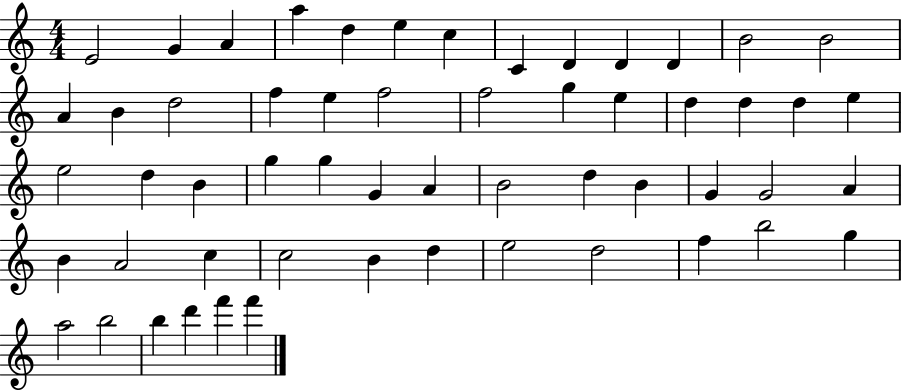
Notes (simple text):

E4/h G4/q A4/q A5/q D5/q E5/q C5/q C4/q D4/q D4/q D4/q B4/h B4/h A4/q B4/q D5/h F5/q E5/q F5/h F5/h G5/q E5/q D5/q D5/q D5/q E5/q E5/h D5/q B4/q G5/q G5/q G4/q A4/q B4/h D5/q B4/q G4/q G4/h A4/q B4/q A4/h C5/q C5/h B4/q D5/q E5/h D5/h F5/q B5/h G5/q A5/h B5/h B5/q D6/q F6/q F6/q